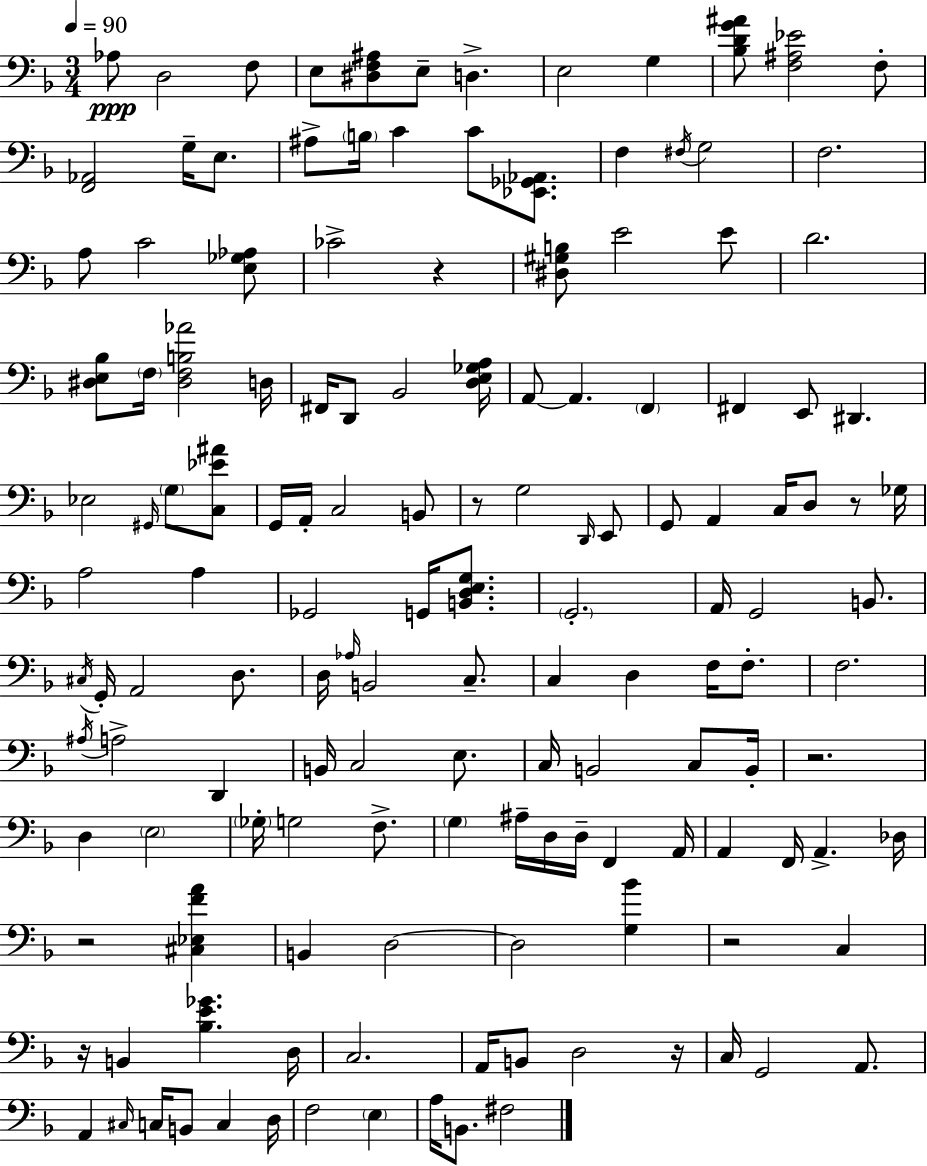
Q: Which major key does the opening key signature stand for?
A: F major